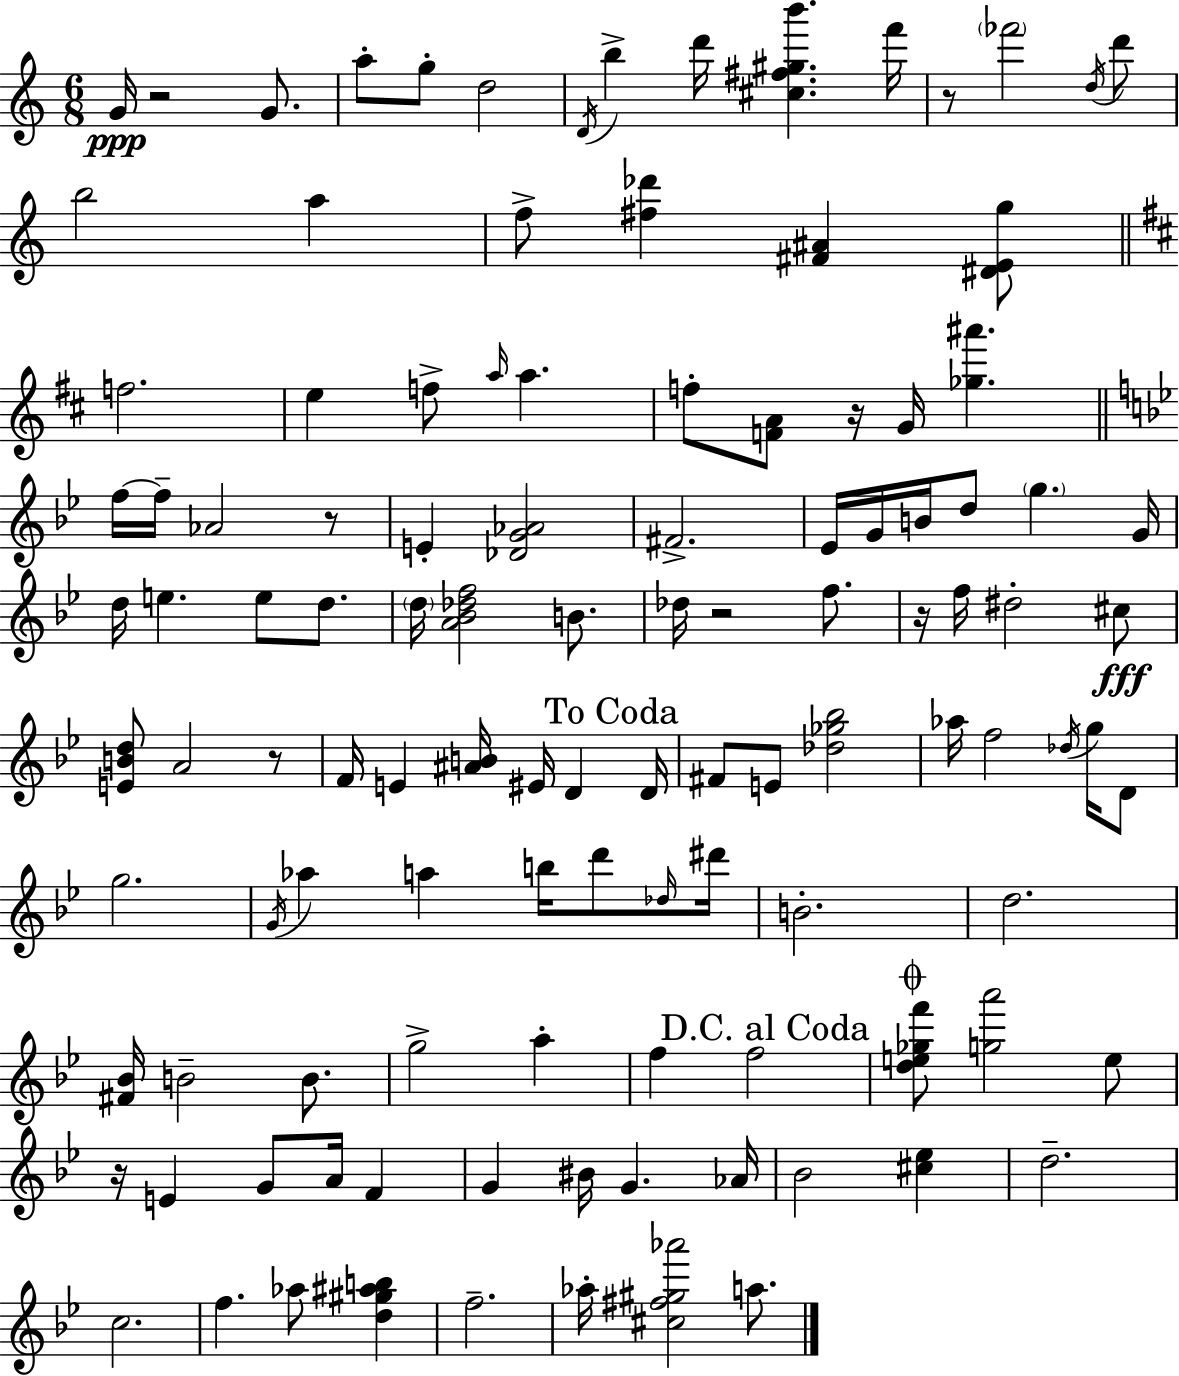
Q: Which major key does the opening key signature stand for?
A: C major